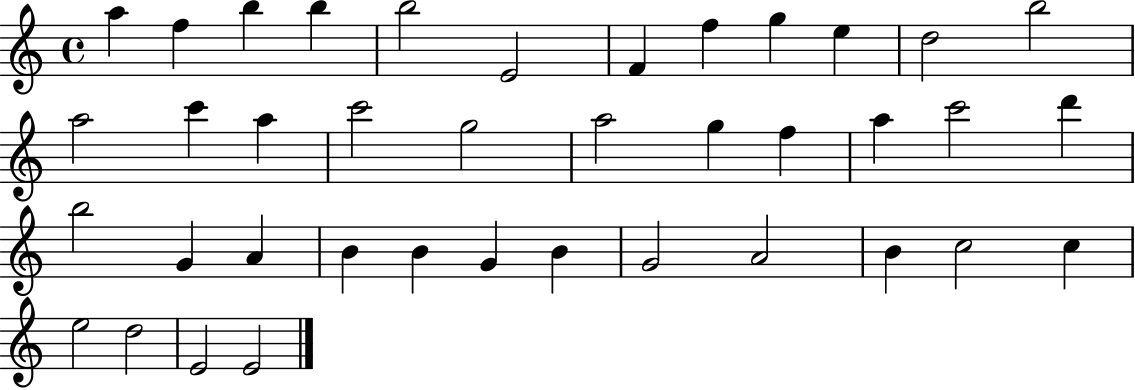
X:1
T:
M:C
L:1/8
K:C
a2 f2 b2 b2 | b4 E4 | F2 f2 g2 e2 | d4 b4 |
a4 c'2 a2 | c'4 g4 | a4 g2 f2 | a2 c'4 d'2 |
b4 G2 A2 | B2 B2 G2 B2 | G4 A4 | B2 c4 c2 |
e4 d4 | E4 E4 |]